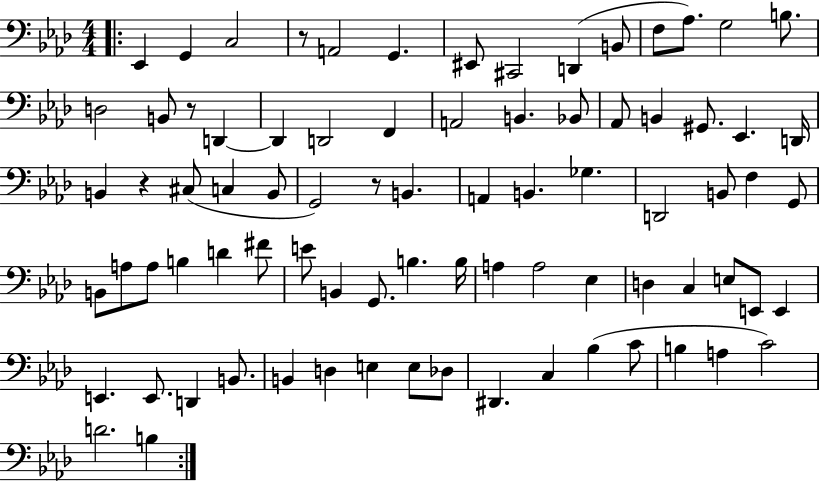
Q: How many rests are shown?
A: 4